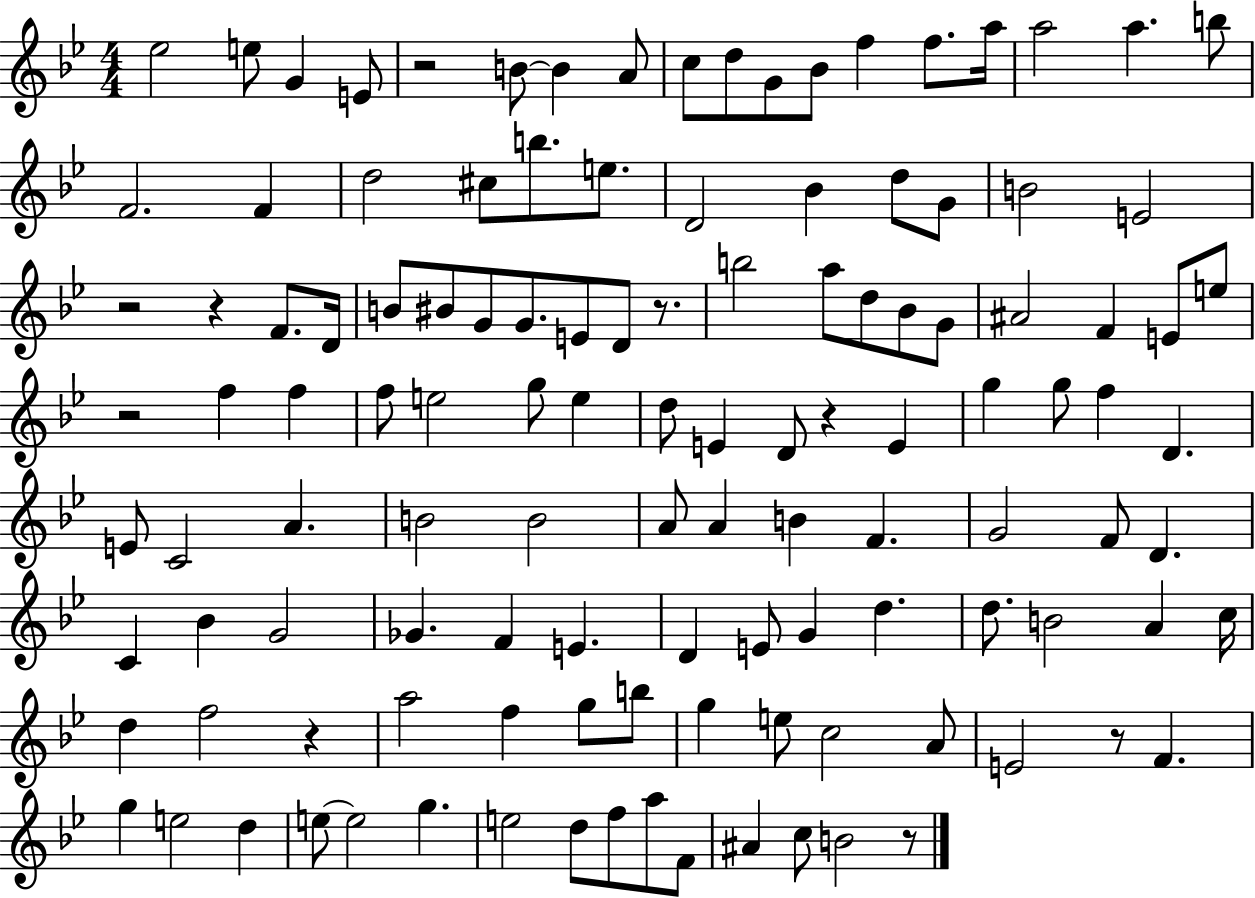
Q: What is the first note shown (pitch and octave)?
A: Eb5